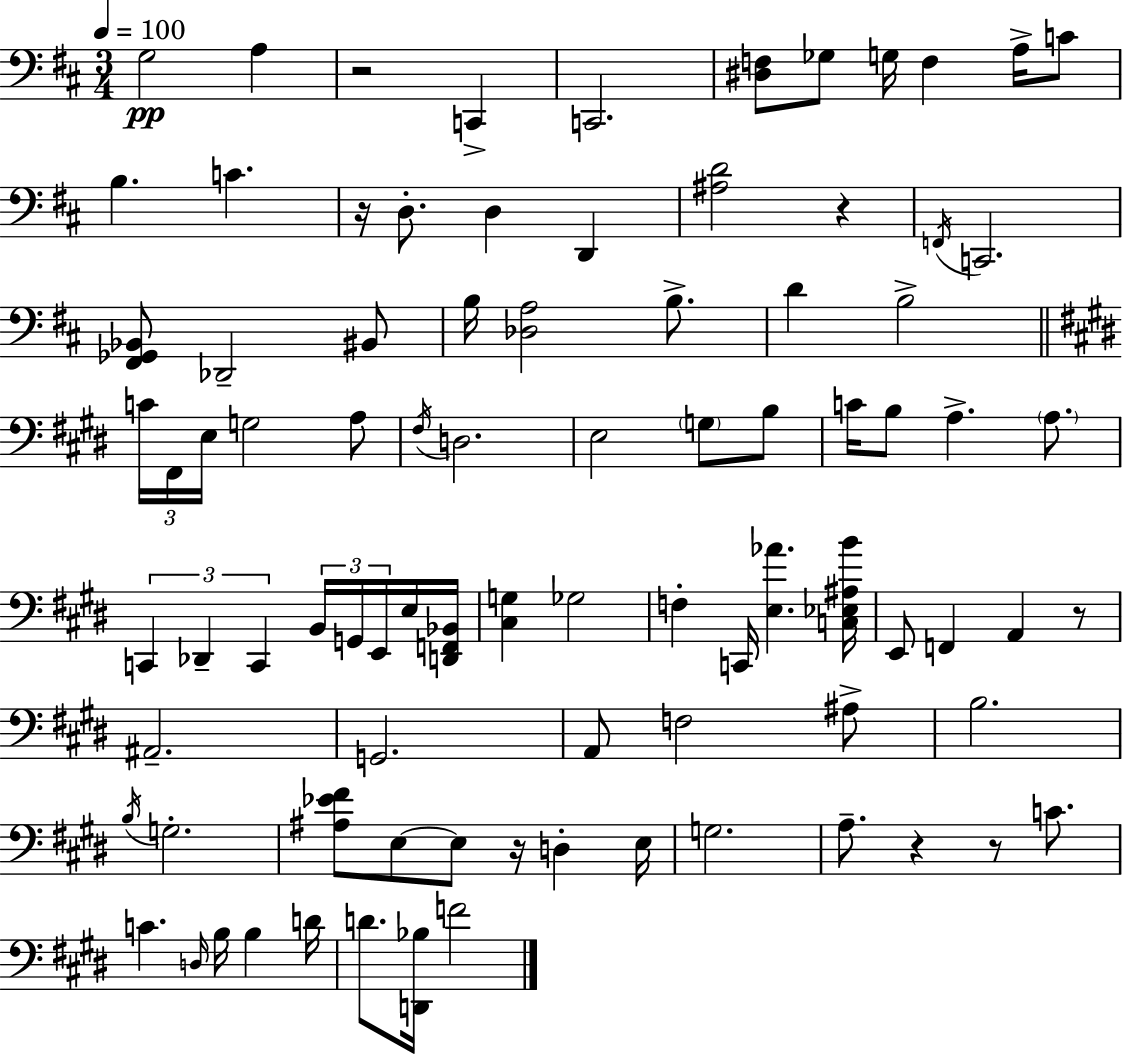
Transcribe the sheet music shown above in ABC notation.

X:1
T:
M:3/4
L:1/8
Q:1/4=100
K:D clef=bass
!pp!G,4 A,2 | z4 !accent!=C,,2 | =C,,6 | [^D,=F,] _G, =G,/2 =F,2 !accent!A,/2 =C |
B,3 =C3 | z/2 .D,3/2 D,2 D,,2 | [^A,D]4 z2 | {/=F,,/2} =C,,6 |
[F,,_G,,_B,,] !tenuto!_D,,4 ^B,, | B,/2 [_D,A,]4 !accent!B,3/2 | D2 !accent!B,4 ||
K:E clef=bass
(3=C/2 F,,/2 E,/2 =G,4 A, | {/F,/2} =D,6 | E,4 =G, B, | =C/2 B, !accent!A,3 A,3/2 |
(3=C,,2 !tenuto!_D,,2 =C,,2 (3B,,/2 =G,,/2 E,,/2 E,/2 [=D,,=F,,_B,,]/2 | [C,=G,]2 _G,4 | .=F,2 =C,,/2 [E,_A]3 [=C,_E,^A,B]/2 | E,, =F,,2 A,,2 z |
!tenuto!^A,,6 | =G,,6 | A,, =F,4 !accent!^A, | B,6 |
{/B,/2} .=G,6 | [^A,_EF] =E,- =E, z/2 .=D,2 =E,/2 | =G,6 | !tenuto!A,3/2 z2 z =C3/2 |
=C3 {=D,/2} B,/2 B,2 =D/2 | =D3/2 [=D,,_B,]/2 =F4 |]